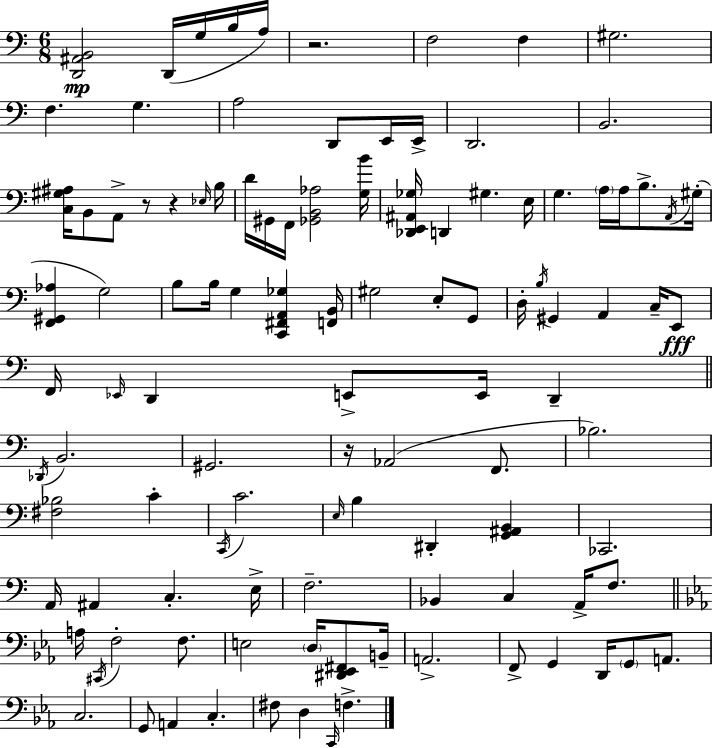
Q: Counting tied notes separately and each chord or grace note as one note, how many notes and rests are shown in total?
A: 108